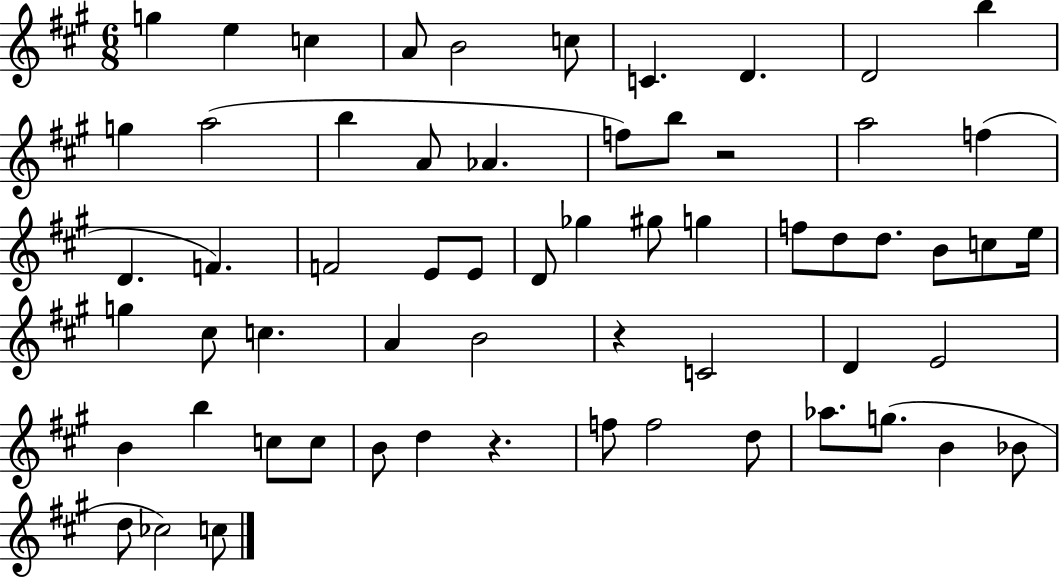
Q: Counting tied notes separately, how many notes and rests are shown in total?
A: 61